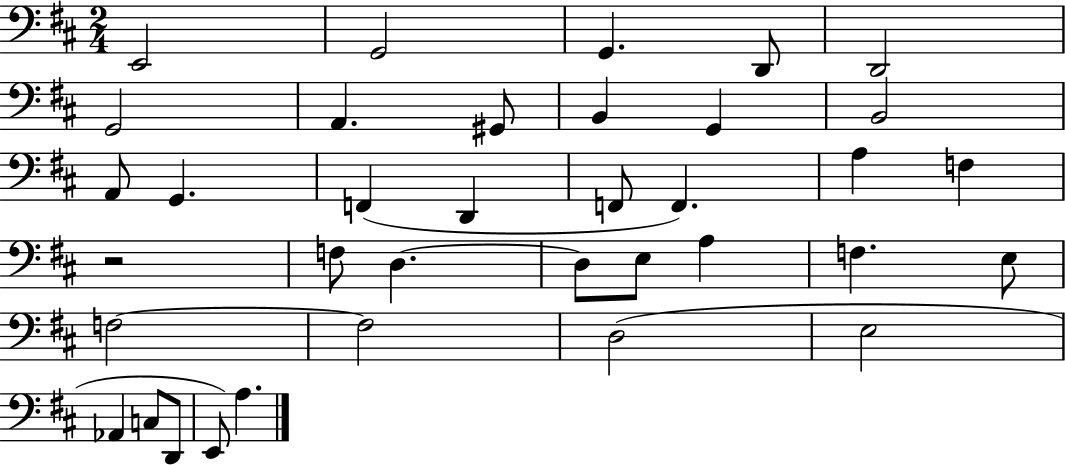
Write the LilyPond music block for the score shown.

{
  \clef bass
  \numericTimeSignature
  \time 2/4
  \key d \major
  e,2 | g,2 | g,4. d,8 | d,2 | \break g,2 | a,4. gis,8 | b,4 g,4 | b,2 | \break a,8 g,4. | f,4( d,4 | f,8 f,4.) | a4 f4 | \break r2 | f8 d4.~ | d8 e8 a4 | f4. e8 | \break f2~ | f2 | d2( | e2 | \break aes,4 c8 d,8 | e,8) a4. | \bar "|."
}